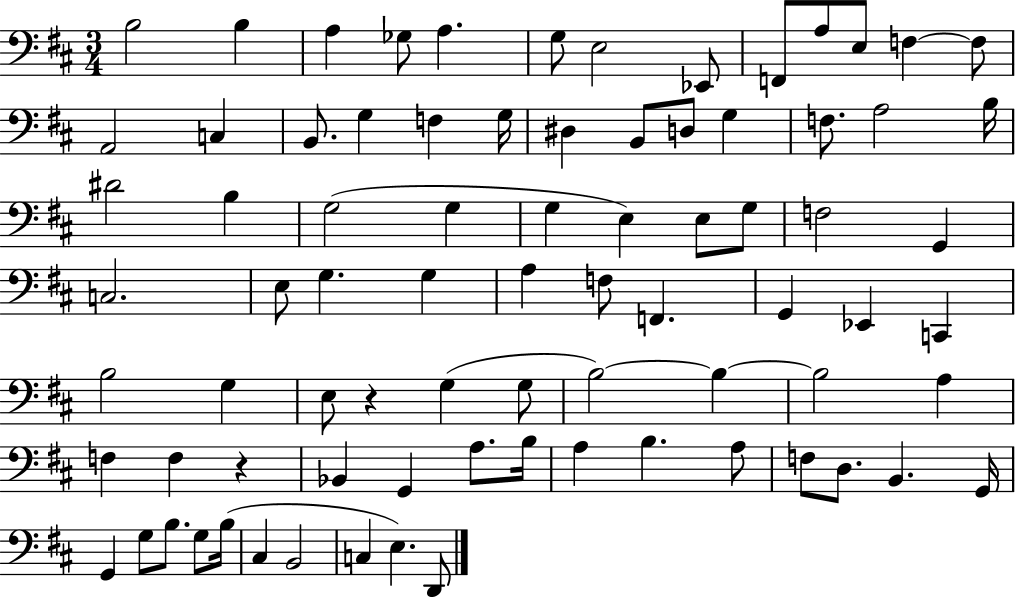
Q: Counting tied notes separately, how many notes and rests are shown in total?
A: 80